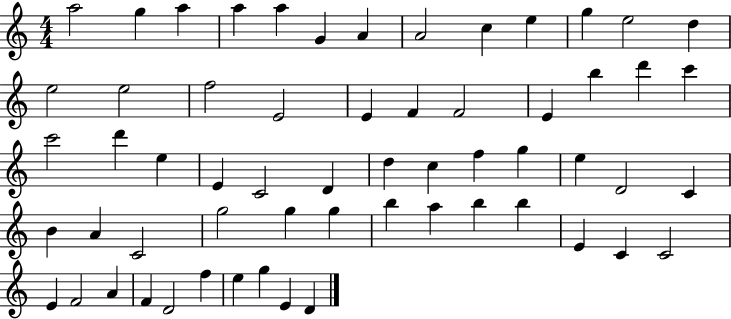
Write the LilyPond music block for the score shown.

{
  \clef treble
  \numericTimeSignature
  \time 4/4
  \key c \major
  a''2 g''4 a''4 | a''4 a''4 g'4 a'4 | a'2 c''4 e''4 | g''4 e''2 d''4 | \break e''2 e''2 | f''2 e'2 | e'4 f'4 f'2 | e'4 b''4 d'''4 c'''4 | \break c'''2 d'''4 e''4 | e'4 c'2 d'4 | d''4 c''4 f''4 g''4 | e''4 d'2 c'4 | \break b'4 a'4 c'2 | g''2 g''4 g''4 | b''4 a''4 b''4 b''4 | e'4 c'4 c'2 | \break e'4 f'2 a'4 | f'4 d'2 f''4 | e''4 g''4 e'4 d'4 | \bar "|."
}